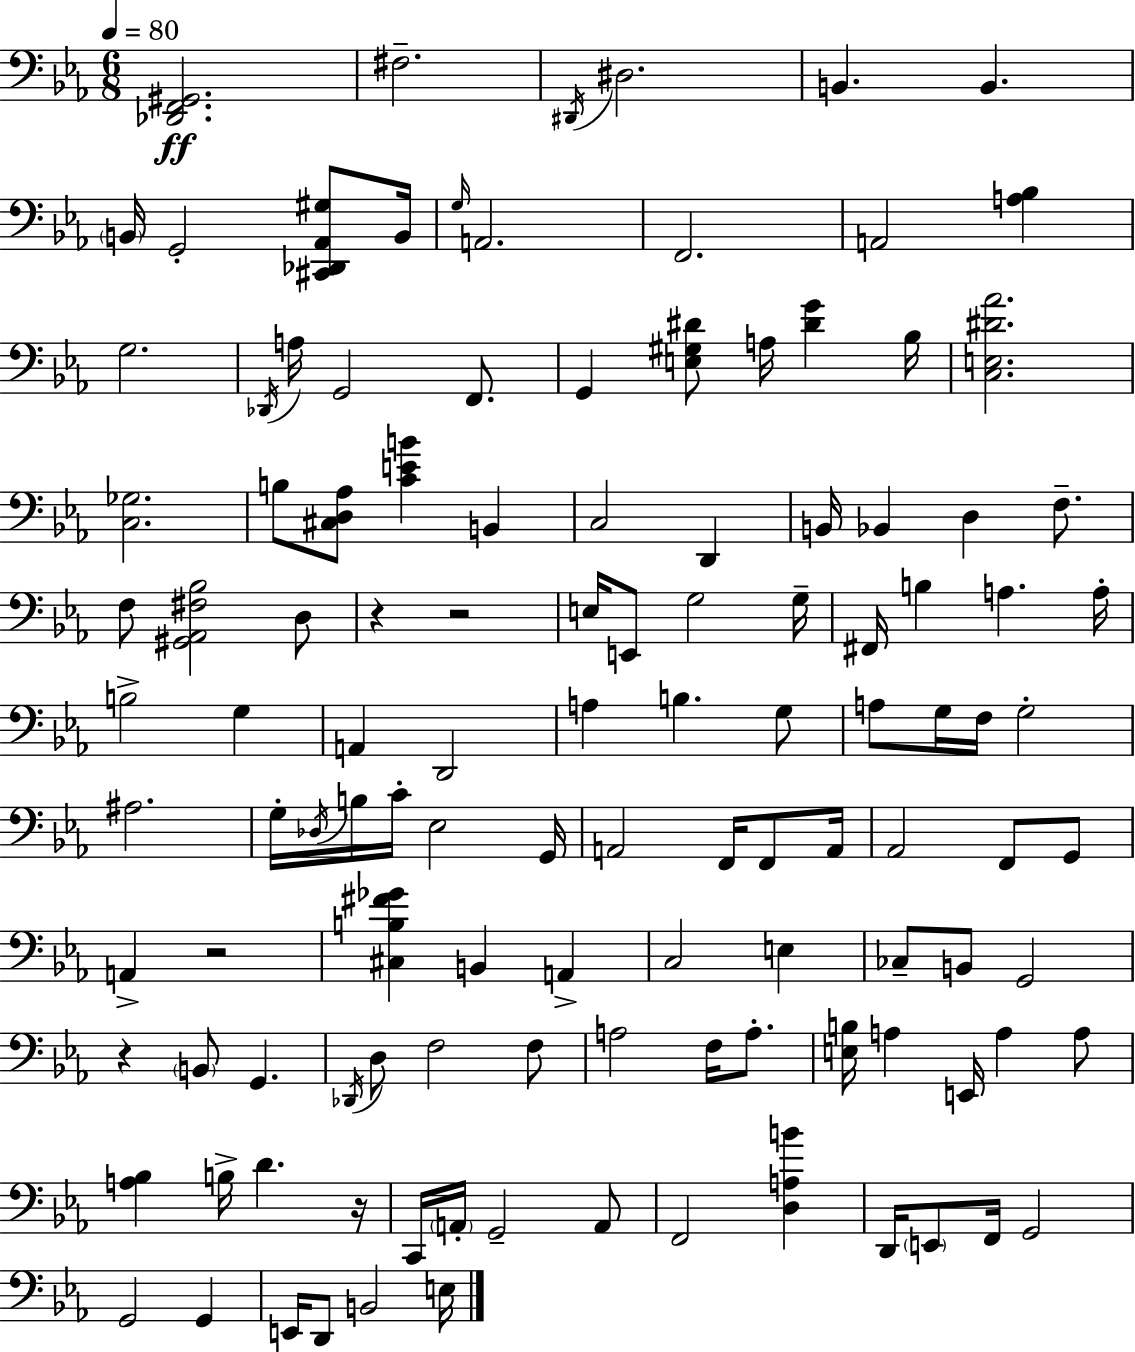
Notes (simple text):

[Db2,F2,G#2]/h. F#3/h. {D#2/s} D#3/h. B2/q. B2/q. B2/s G2/h [C#2,Db2,Ab2,G#3]/e B2/s {G3/s} A2/h. F2/h. A2/h [A3,Bb3]/q G3/h. {Db2/s} A3/s G2/h F2/e. G2/q [E3,G#3,D#4]/e A3/s [D#4,G4]/q Bb3/s [C3,E3,D#4,Ab4]/h. [C3,Gb3]/h. B3/e [C#3,D3,Ab3]/e [C4,E4,B4]/q B2/q C3/h D2/q B2/s Bb2/q D3/q F3/e. F3/e [G#2,Ab2,F#3,Bb3]/h D3/e R/q R/h E3/s E2/e G3/h G3/s F#2/s B3/q A3/q. A3/s B3/h G3/q A2/q D2/h A3/q B3/q. G3/e A3/e G3/s F3/s G3/h A#3/h. G3/s {Db3/s} B3/s C4/s Eb3/h G2/s A2/h F2/s F2/e A2/s Ab2/h F2/e G2/e A2/q R/h [C#3,B3,F#4,Gb4]/q B2/q A2/q C3/h E3/q Cb3/e B2/e G2/h R/q B2/e G2/q. {Db2/s} D3/e F3/h F3/e A3/h F3/s A3/e. [E3,B3]/s A3/q E2/s A3/q A3/e [A3,Bb3]/q B3/s D4/q. R/s C2/s A2/s G2/h A2/e F2/h [D3,A3,B4]/q D2/s E2/e F2/s G2/h G2/h G2/q E2/s D2/e B2/h E3/s